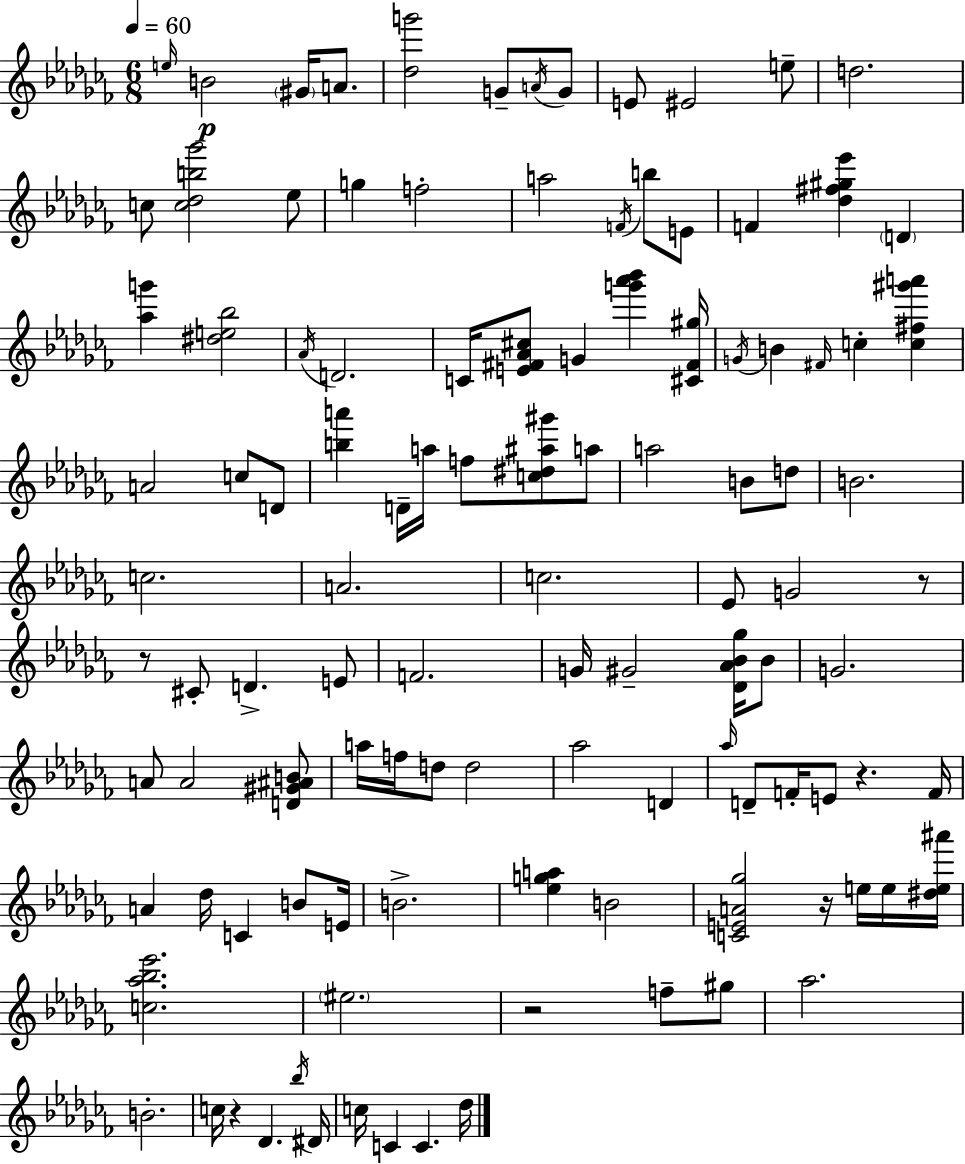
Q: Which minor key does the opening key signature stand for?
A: Ab minor